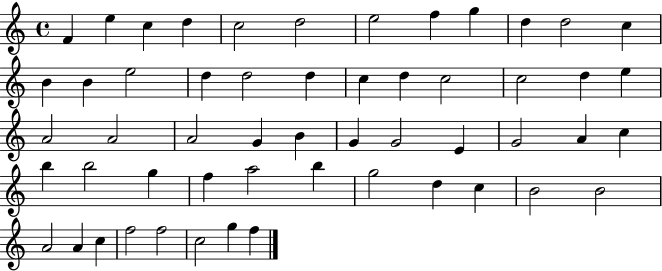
{
  \clef treble
  \time 4/4
  \defaultTimeSignature
  \key c \major
  f'4 e''4 c''4 d''4 | c''2 d''2 | e''2 f''4 g''4 | d''4 d''2 c''4 | \break b'4 b'4 e''2 | d''4 d''2 d''4 | c''4 d''4 c''2 | c''2 d''4 e''4 | \break a'2 a'2 | a'2 g'4 b'4 | g'4 g'2 e'4 | g'2 a'4 c''4 | \break b''4 b''2 g''4 | f''4 a''2 b''4 | g''2 d''4 c''4 | b'2 b'2 | \break a'2 a'4 c''4 | f''2 f''2 | c''2 g''4 f''4 | \bar "|."
}